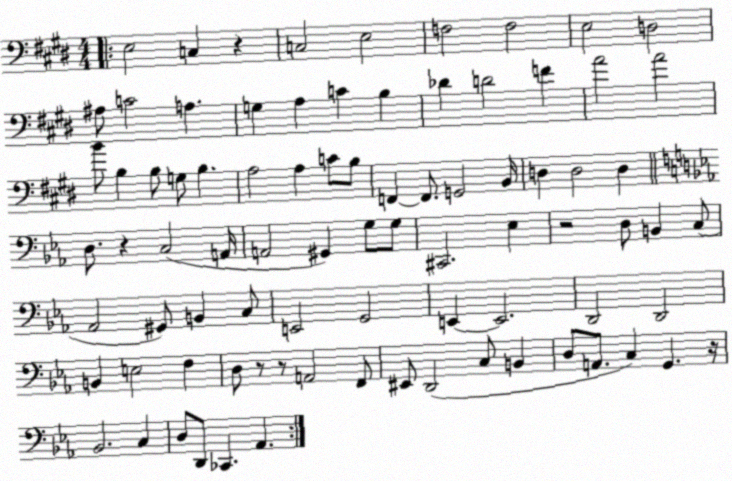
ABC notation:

X:1
T:
M:4/4
L:1/8
K:E clef=bass
|: E,4 =C,2 z2 | =C,4 E,4 | =F,4 =F,4 | E,4 =D,4 |
^A, =C4 =A,3 | =G,2 A,2 =C2 B,2 | _D2 =D4 =F2 | A4 A4 |
B B,2 B, =G, B,3 | A,4 A,2 =C B, | =F,,2- =F,,3/2 =G,,4 B,,/2 | =D,2 =D,4 =D,2 ||
K:Eb clef=bass
D,3/2 z2 (C,4 =A,,/2 | =A,,4 ^G,,2) =G, =G, | ^C,,6 E,2 | z4 D, =B,,2 (C, |
A,,4 ^G,,) =B,,2 C, | =E,,4 G,,4 | =E,,2- =E,,6 | D,,4 D,,4 |
=B,,2 =E,4 F,2 | D, z z =A,,4 F,, | ^E,, (D,,4 C, =B,,2 | D, =A,,3/2 C,2) G,,3 z/2 |
B,,6 C,2 | D, D,, _C,,3 A,,3 :|